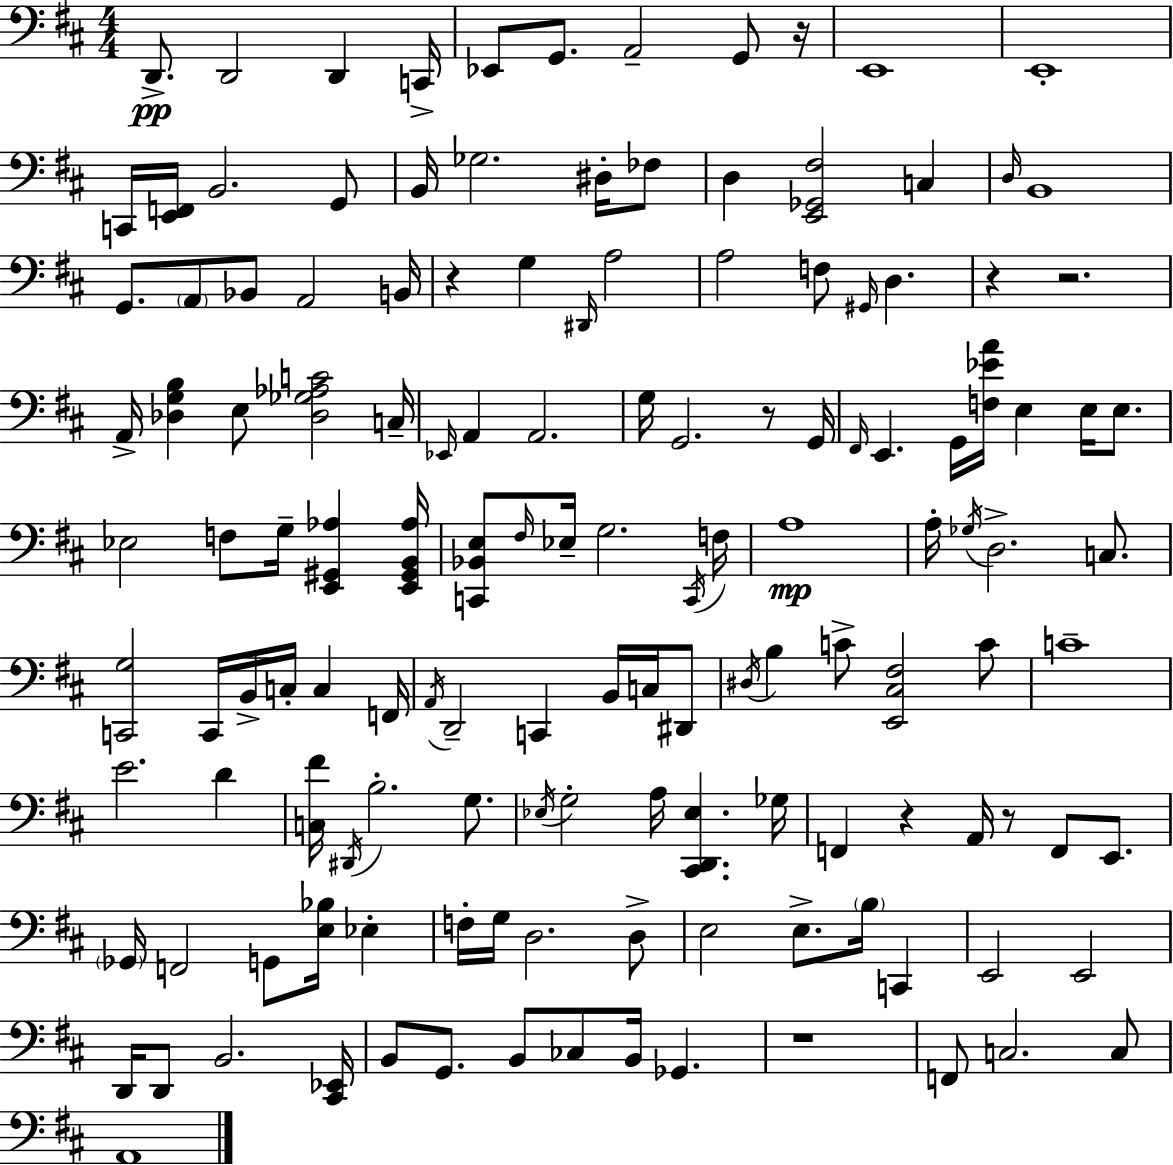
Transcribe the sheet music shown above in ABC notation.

X:1
T:
M:4/4
L:1/8
K:D clef=bass
!pp!!accent!D,,3/2 D,,4 D,,2 !accent!=C,,/2 | _E,, G,,3/2 !tenuto!A,,4 G,, z/2 | E,,8 | .E,,8 |
=C,,/2 [E,,=F,,]/2 B,,6 G,, | B,,/2 _G,6 .^D,/2 _F, | D,2 [E,,_G,,F,]4 =C,2 | {D,/2} B,,8 |
G,,3/2 A,, _B,, A,,4 =B,,/2 | z2 G,2 {^D,,/2} A,4 | A,4 =F, {^G,,/2} D,3 | z2 z6 |
!accent!A,,/2 [_D,G,B,]2 E, [_D,_G,_A,=C]4 !tenuto!=C,/2 | {_E,,/2} A,,2 A,,6 | G,/2 G,,6 z G,,/2 | {F,,/2} E,,3 G,,/2 [=F,_EA]/2 =E,2 =E,/2 =E,3/2 |
_E,4 =F, !tenuto!G,/2 [=E,,^G,,_A,]2 [=E,,^G,,B,,_A,]/2 | [=C,,_B,,E,] {F,/2} !tenuto!_E,/2 G,6 {/=C,,/2} =F,/2 | !mp!A,8 | .A,/2 {/_G,/2} !accent!D,6 =C,3/2 |
[=C,,G,]4 =C,,/2 !accent!B,,/2 .=C,/2 =C,2 =F,,/2 | {/A,,/2} !tenuto!D,,4 =C,,2 B,,/2 =C,/2 ^D,, | {/^D,/2} B,2 !accent!=C [E,,^C,F,]4 =C | !tenuto!=C8 |
E6 D2 | [=C,F]/2 {/^D,,/2} .B,6 G,3/2 | {/_E,/2} .G,4 A,/2 [C,,D,,_E,]3 _G,/2 | =F,,2 z2 A,,/2 z =F,, E,,3/2 |
_G,,/2 =F,,4 =G,, [E,_B,]/2 ._E,2 | .=F,/2 G,/2 D,6 !accent!D, | E,4 !accent!E,3/2 B,/2 =C,,2 | E,,4 E,,4 |
D,,/2 D,, B,,6 [C,,_E,,]/2 | B,, G,,3/2 B,, _C, B,,/2 _G,,3 | z8 | =F,, =C,6 =C, |
A,,8 |]